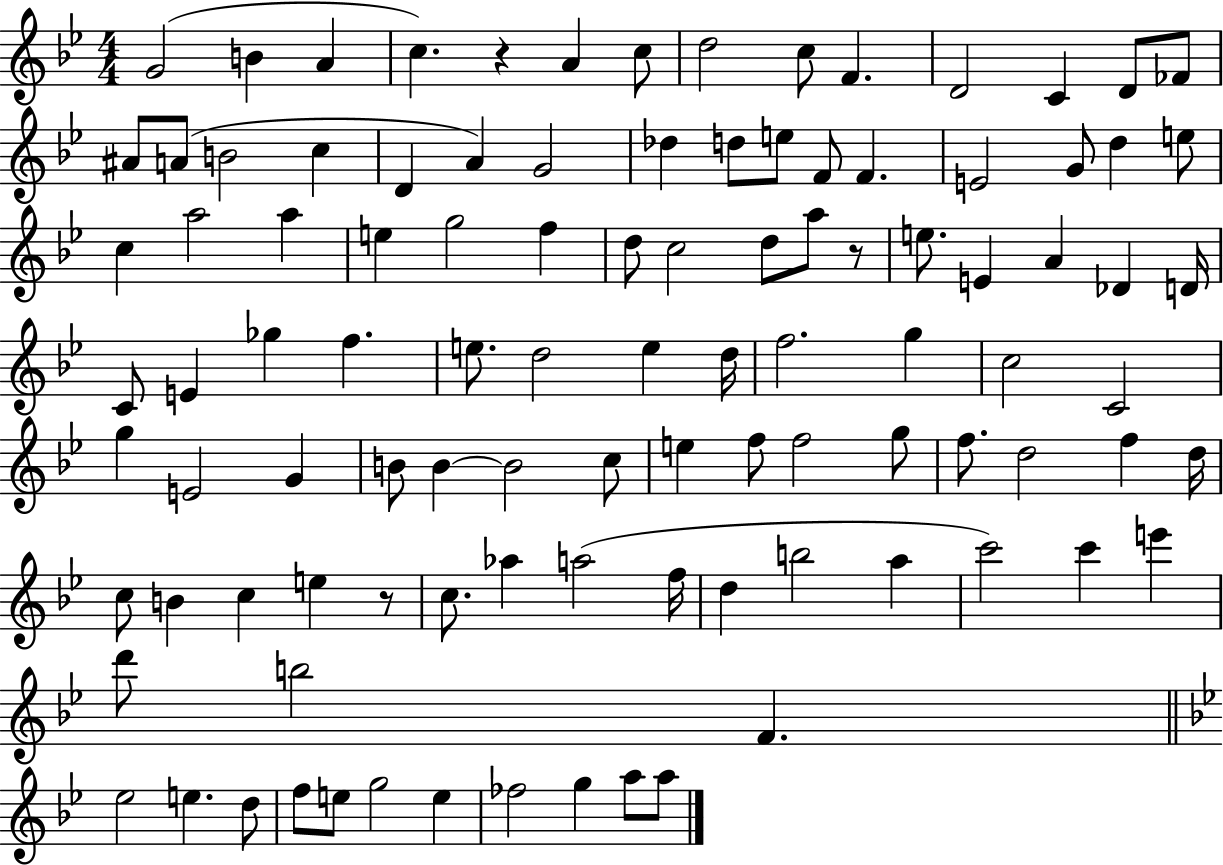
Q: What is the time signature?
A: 4/4